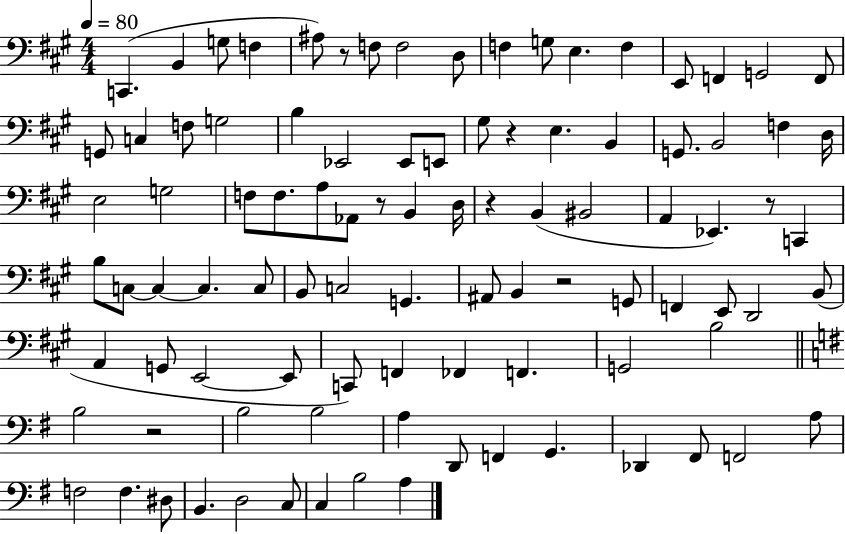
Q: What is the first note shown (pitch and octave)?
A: C2